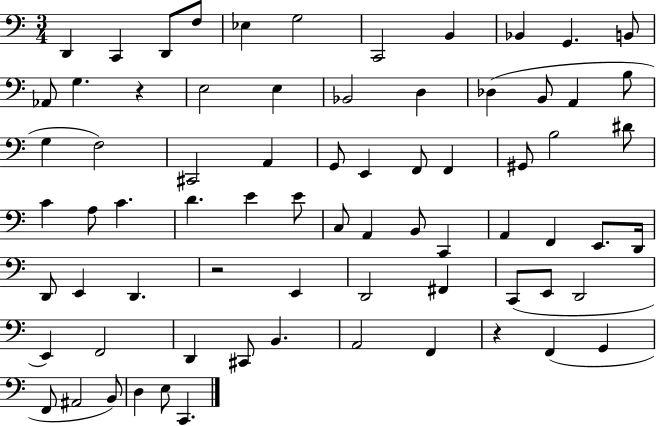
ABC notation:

X:1
T:
M:3/4
L:1/8
K:C clef=bass
D,,2 C,,2 D,, F, | _E,2 G,4 | C,,4 B,,2 | _B,,2 G,,3 =B,, |
_A,, G,3 z2 | E,4 E,2 | _B,,4 D,2 | (_D,2 B,, A,,2 B, |
G,2 F,4) | ^C,,4 A,,2 | G,, E,,2 F,, F,,2 | ^G,, B,4 ^D |
C2 A, C3 | D3 E2 E | C, A,,2 B,, C,,2 | A,,2 F,,2 E,,3/2 D,,/2 |
D,, E,,2 D,,3 | z4 E,,2 | D,,4 ^F,,2 | (C,, E,, D,,4 |
E,,2) F,,4 | D,,2 ^C,, B,,3 | A,,4 F,,2 | z2 (F,,2 G,,2 |
F,, ^A,,4 B,,) | D,2 E, C,,3 |]